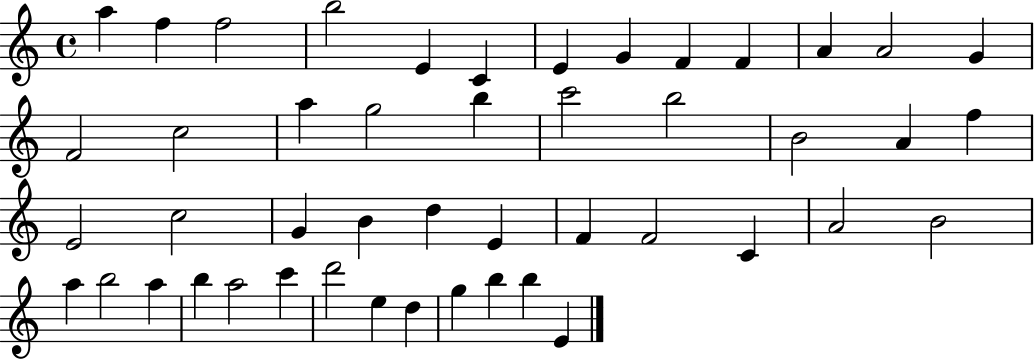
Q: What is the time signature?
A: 4/4